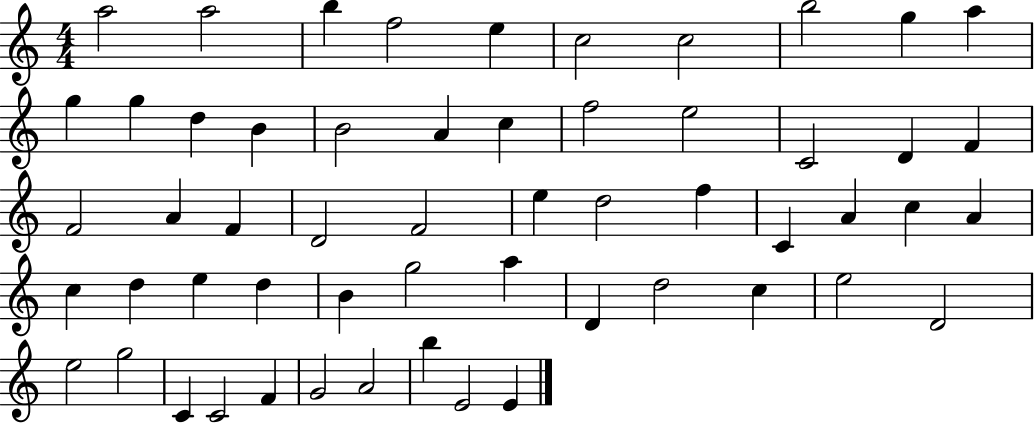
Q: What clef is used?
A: treble